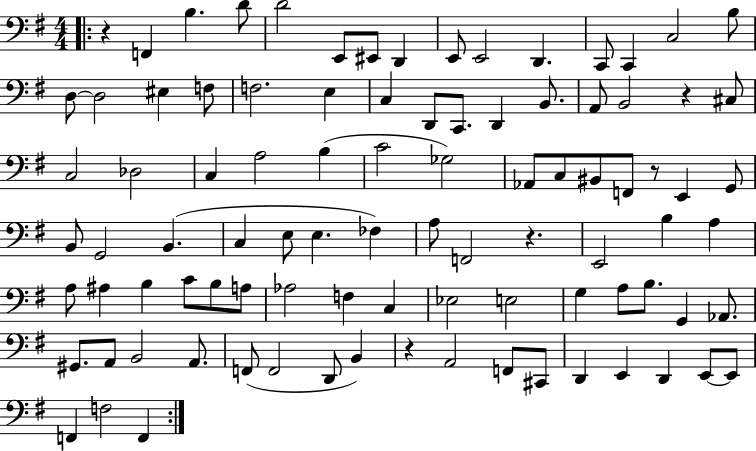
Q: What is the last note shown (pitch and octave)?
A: F2